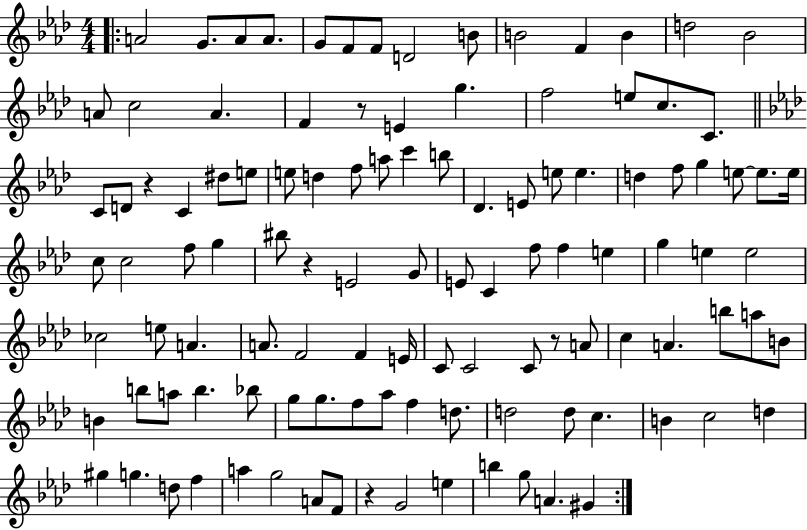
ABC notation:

X:1
T:
M:4/4
L:1/8
K:Ab
|: =A4 G3/2 =A =A3/2 | G F F =D4 =B | =B4 F2 =B2 | =d4 B4 |
=A c4 =A3 | F2 z =E2 g3 | f4 =e c3/2 C3/2 ||
K:Ab
C =D z2 C2 ^d =e | =e =d2 f =a c'2 =b | D3 =E =e =e3 | =d2 f g2 =e- =e3/2 =e/2 |
c c4 f g2 | ^b z2 =E4 G | =E C2 f f2 =e2 | g2 =e2 =e4 |
_c4 =e =A3 | =A3/2 F4 F2 =E/2 | C C4 C z =A | c2 =A3 =b =a =B |
=B2 =b =a =b3 _b | g g3/2 f a f2 =d3/2 | =d4 =d c3 | =B2 c4 =d2 |
^g2 =g3 =d f2 | =a2 g4 =A F | z2 G4 =e2 | =b2 g =A3 ^G2 :|